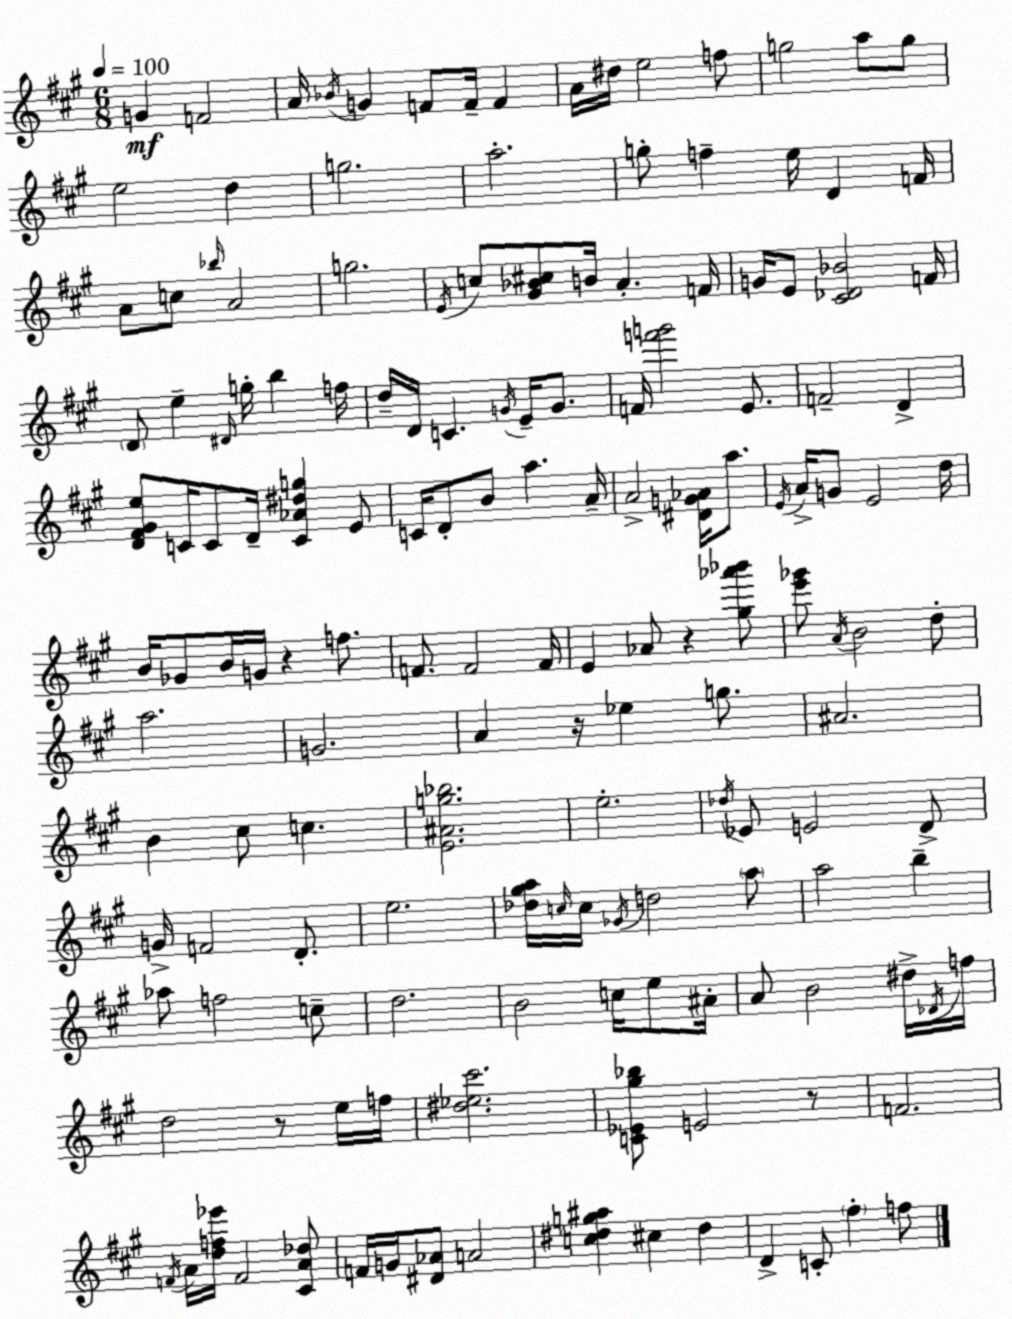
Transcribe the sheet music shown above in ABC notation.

X:1
T:
M:6/8
L:1/8
Q:1/4=100
K:A
!mf!=G2 =F4 | A/2 {/_B/2} =G2 =F !tenuto!=F/2 =F2 | A/2 ^d/2 e4 =f | =g4 a =g |
e4 d2 | =g6 | .a6 | .=g !tenuto!=f2 e/2 D2 =F/2 |
A =c {_b/2} A4 | =g6 | {/E/2} =c [G_B^c] =B/2 .A3 =F/2 | =G/2 E [C_D_B]4 =F/2 |
D !tenuto!e2 {^D/2} .=g/2 b2 =f/2 | !tenuto!d/2 D/2 =C3 {/=G/2} !tenuto!E/2 =G3/2 | =F/2 [=f'=g']4 E3/2 | !tenuto!=F4 !accent!D2 |
[DFGe] =C/2 =C !tenuto!D/2 [=C_A^d=g]2 E | =C/2 .D B a3 !tenuto!A/2 | !accent!A4 [^D=G_A]/2 =a3/2 | {/E/2} !accent!A/2 =G E4 d/2 |
B/2 _G B/2 =G/2 z2 =f3/2 | =F3/2 =F4 =F/2 | E2 _A z2 [g_a'_b'] | [e'_g'] {/A/2} B4 .d |
a6 | =G6 | A2 z/2 _e2 =g3/2 | ^A6 |
B2 c =c3 | [E^A=g_b]6 | .e6 | {/_d/2} _E =E4 !accent!=D |
!accent!=G/2 =F4 .D3/2 | e6 | [_dga]/2 {=c/2} =c/2 {/_G/2} =d4 a | a4 !tenuto!b2 |
_a =f4 !tenuto!=c | d6 | B4 =c/2 e .^A/2 | A B4 !accent!^d/2 {/_D/2} =f/2 |
d4 z e/2 =f/2 | [^d_ec']6 | [=C_Eg_b] =E4 z | =F6 |
{/=F/2} A/2 [d=f_e']/2 =F4 [CA_d] | =F/2 =G/2 [^D_A] =A4 | [=c^d=g^a]2 ^c2 ^d2 | !accent!D2 .=C .f2 =f |]